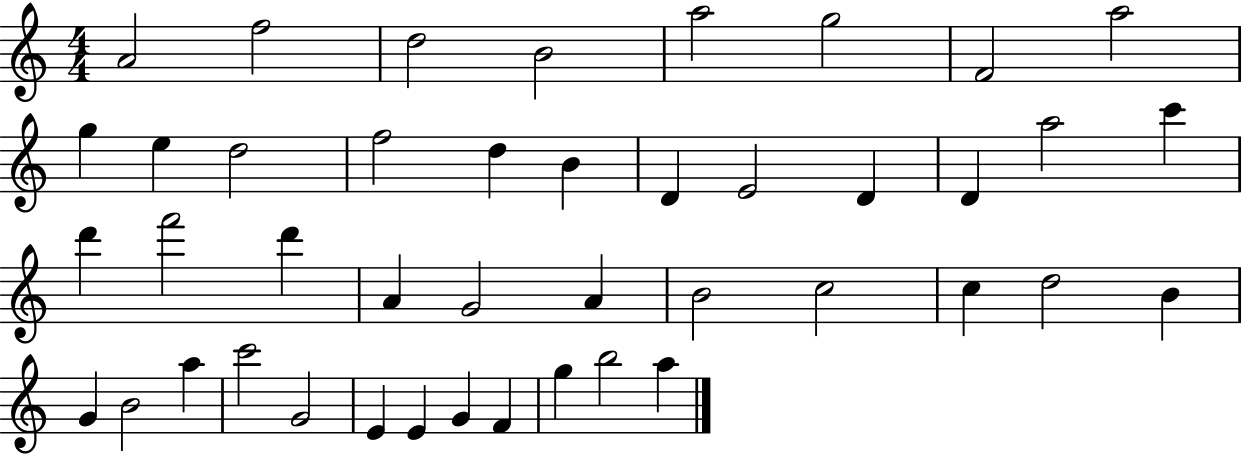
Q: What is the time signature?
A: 4/4